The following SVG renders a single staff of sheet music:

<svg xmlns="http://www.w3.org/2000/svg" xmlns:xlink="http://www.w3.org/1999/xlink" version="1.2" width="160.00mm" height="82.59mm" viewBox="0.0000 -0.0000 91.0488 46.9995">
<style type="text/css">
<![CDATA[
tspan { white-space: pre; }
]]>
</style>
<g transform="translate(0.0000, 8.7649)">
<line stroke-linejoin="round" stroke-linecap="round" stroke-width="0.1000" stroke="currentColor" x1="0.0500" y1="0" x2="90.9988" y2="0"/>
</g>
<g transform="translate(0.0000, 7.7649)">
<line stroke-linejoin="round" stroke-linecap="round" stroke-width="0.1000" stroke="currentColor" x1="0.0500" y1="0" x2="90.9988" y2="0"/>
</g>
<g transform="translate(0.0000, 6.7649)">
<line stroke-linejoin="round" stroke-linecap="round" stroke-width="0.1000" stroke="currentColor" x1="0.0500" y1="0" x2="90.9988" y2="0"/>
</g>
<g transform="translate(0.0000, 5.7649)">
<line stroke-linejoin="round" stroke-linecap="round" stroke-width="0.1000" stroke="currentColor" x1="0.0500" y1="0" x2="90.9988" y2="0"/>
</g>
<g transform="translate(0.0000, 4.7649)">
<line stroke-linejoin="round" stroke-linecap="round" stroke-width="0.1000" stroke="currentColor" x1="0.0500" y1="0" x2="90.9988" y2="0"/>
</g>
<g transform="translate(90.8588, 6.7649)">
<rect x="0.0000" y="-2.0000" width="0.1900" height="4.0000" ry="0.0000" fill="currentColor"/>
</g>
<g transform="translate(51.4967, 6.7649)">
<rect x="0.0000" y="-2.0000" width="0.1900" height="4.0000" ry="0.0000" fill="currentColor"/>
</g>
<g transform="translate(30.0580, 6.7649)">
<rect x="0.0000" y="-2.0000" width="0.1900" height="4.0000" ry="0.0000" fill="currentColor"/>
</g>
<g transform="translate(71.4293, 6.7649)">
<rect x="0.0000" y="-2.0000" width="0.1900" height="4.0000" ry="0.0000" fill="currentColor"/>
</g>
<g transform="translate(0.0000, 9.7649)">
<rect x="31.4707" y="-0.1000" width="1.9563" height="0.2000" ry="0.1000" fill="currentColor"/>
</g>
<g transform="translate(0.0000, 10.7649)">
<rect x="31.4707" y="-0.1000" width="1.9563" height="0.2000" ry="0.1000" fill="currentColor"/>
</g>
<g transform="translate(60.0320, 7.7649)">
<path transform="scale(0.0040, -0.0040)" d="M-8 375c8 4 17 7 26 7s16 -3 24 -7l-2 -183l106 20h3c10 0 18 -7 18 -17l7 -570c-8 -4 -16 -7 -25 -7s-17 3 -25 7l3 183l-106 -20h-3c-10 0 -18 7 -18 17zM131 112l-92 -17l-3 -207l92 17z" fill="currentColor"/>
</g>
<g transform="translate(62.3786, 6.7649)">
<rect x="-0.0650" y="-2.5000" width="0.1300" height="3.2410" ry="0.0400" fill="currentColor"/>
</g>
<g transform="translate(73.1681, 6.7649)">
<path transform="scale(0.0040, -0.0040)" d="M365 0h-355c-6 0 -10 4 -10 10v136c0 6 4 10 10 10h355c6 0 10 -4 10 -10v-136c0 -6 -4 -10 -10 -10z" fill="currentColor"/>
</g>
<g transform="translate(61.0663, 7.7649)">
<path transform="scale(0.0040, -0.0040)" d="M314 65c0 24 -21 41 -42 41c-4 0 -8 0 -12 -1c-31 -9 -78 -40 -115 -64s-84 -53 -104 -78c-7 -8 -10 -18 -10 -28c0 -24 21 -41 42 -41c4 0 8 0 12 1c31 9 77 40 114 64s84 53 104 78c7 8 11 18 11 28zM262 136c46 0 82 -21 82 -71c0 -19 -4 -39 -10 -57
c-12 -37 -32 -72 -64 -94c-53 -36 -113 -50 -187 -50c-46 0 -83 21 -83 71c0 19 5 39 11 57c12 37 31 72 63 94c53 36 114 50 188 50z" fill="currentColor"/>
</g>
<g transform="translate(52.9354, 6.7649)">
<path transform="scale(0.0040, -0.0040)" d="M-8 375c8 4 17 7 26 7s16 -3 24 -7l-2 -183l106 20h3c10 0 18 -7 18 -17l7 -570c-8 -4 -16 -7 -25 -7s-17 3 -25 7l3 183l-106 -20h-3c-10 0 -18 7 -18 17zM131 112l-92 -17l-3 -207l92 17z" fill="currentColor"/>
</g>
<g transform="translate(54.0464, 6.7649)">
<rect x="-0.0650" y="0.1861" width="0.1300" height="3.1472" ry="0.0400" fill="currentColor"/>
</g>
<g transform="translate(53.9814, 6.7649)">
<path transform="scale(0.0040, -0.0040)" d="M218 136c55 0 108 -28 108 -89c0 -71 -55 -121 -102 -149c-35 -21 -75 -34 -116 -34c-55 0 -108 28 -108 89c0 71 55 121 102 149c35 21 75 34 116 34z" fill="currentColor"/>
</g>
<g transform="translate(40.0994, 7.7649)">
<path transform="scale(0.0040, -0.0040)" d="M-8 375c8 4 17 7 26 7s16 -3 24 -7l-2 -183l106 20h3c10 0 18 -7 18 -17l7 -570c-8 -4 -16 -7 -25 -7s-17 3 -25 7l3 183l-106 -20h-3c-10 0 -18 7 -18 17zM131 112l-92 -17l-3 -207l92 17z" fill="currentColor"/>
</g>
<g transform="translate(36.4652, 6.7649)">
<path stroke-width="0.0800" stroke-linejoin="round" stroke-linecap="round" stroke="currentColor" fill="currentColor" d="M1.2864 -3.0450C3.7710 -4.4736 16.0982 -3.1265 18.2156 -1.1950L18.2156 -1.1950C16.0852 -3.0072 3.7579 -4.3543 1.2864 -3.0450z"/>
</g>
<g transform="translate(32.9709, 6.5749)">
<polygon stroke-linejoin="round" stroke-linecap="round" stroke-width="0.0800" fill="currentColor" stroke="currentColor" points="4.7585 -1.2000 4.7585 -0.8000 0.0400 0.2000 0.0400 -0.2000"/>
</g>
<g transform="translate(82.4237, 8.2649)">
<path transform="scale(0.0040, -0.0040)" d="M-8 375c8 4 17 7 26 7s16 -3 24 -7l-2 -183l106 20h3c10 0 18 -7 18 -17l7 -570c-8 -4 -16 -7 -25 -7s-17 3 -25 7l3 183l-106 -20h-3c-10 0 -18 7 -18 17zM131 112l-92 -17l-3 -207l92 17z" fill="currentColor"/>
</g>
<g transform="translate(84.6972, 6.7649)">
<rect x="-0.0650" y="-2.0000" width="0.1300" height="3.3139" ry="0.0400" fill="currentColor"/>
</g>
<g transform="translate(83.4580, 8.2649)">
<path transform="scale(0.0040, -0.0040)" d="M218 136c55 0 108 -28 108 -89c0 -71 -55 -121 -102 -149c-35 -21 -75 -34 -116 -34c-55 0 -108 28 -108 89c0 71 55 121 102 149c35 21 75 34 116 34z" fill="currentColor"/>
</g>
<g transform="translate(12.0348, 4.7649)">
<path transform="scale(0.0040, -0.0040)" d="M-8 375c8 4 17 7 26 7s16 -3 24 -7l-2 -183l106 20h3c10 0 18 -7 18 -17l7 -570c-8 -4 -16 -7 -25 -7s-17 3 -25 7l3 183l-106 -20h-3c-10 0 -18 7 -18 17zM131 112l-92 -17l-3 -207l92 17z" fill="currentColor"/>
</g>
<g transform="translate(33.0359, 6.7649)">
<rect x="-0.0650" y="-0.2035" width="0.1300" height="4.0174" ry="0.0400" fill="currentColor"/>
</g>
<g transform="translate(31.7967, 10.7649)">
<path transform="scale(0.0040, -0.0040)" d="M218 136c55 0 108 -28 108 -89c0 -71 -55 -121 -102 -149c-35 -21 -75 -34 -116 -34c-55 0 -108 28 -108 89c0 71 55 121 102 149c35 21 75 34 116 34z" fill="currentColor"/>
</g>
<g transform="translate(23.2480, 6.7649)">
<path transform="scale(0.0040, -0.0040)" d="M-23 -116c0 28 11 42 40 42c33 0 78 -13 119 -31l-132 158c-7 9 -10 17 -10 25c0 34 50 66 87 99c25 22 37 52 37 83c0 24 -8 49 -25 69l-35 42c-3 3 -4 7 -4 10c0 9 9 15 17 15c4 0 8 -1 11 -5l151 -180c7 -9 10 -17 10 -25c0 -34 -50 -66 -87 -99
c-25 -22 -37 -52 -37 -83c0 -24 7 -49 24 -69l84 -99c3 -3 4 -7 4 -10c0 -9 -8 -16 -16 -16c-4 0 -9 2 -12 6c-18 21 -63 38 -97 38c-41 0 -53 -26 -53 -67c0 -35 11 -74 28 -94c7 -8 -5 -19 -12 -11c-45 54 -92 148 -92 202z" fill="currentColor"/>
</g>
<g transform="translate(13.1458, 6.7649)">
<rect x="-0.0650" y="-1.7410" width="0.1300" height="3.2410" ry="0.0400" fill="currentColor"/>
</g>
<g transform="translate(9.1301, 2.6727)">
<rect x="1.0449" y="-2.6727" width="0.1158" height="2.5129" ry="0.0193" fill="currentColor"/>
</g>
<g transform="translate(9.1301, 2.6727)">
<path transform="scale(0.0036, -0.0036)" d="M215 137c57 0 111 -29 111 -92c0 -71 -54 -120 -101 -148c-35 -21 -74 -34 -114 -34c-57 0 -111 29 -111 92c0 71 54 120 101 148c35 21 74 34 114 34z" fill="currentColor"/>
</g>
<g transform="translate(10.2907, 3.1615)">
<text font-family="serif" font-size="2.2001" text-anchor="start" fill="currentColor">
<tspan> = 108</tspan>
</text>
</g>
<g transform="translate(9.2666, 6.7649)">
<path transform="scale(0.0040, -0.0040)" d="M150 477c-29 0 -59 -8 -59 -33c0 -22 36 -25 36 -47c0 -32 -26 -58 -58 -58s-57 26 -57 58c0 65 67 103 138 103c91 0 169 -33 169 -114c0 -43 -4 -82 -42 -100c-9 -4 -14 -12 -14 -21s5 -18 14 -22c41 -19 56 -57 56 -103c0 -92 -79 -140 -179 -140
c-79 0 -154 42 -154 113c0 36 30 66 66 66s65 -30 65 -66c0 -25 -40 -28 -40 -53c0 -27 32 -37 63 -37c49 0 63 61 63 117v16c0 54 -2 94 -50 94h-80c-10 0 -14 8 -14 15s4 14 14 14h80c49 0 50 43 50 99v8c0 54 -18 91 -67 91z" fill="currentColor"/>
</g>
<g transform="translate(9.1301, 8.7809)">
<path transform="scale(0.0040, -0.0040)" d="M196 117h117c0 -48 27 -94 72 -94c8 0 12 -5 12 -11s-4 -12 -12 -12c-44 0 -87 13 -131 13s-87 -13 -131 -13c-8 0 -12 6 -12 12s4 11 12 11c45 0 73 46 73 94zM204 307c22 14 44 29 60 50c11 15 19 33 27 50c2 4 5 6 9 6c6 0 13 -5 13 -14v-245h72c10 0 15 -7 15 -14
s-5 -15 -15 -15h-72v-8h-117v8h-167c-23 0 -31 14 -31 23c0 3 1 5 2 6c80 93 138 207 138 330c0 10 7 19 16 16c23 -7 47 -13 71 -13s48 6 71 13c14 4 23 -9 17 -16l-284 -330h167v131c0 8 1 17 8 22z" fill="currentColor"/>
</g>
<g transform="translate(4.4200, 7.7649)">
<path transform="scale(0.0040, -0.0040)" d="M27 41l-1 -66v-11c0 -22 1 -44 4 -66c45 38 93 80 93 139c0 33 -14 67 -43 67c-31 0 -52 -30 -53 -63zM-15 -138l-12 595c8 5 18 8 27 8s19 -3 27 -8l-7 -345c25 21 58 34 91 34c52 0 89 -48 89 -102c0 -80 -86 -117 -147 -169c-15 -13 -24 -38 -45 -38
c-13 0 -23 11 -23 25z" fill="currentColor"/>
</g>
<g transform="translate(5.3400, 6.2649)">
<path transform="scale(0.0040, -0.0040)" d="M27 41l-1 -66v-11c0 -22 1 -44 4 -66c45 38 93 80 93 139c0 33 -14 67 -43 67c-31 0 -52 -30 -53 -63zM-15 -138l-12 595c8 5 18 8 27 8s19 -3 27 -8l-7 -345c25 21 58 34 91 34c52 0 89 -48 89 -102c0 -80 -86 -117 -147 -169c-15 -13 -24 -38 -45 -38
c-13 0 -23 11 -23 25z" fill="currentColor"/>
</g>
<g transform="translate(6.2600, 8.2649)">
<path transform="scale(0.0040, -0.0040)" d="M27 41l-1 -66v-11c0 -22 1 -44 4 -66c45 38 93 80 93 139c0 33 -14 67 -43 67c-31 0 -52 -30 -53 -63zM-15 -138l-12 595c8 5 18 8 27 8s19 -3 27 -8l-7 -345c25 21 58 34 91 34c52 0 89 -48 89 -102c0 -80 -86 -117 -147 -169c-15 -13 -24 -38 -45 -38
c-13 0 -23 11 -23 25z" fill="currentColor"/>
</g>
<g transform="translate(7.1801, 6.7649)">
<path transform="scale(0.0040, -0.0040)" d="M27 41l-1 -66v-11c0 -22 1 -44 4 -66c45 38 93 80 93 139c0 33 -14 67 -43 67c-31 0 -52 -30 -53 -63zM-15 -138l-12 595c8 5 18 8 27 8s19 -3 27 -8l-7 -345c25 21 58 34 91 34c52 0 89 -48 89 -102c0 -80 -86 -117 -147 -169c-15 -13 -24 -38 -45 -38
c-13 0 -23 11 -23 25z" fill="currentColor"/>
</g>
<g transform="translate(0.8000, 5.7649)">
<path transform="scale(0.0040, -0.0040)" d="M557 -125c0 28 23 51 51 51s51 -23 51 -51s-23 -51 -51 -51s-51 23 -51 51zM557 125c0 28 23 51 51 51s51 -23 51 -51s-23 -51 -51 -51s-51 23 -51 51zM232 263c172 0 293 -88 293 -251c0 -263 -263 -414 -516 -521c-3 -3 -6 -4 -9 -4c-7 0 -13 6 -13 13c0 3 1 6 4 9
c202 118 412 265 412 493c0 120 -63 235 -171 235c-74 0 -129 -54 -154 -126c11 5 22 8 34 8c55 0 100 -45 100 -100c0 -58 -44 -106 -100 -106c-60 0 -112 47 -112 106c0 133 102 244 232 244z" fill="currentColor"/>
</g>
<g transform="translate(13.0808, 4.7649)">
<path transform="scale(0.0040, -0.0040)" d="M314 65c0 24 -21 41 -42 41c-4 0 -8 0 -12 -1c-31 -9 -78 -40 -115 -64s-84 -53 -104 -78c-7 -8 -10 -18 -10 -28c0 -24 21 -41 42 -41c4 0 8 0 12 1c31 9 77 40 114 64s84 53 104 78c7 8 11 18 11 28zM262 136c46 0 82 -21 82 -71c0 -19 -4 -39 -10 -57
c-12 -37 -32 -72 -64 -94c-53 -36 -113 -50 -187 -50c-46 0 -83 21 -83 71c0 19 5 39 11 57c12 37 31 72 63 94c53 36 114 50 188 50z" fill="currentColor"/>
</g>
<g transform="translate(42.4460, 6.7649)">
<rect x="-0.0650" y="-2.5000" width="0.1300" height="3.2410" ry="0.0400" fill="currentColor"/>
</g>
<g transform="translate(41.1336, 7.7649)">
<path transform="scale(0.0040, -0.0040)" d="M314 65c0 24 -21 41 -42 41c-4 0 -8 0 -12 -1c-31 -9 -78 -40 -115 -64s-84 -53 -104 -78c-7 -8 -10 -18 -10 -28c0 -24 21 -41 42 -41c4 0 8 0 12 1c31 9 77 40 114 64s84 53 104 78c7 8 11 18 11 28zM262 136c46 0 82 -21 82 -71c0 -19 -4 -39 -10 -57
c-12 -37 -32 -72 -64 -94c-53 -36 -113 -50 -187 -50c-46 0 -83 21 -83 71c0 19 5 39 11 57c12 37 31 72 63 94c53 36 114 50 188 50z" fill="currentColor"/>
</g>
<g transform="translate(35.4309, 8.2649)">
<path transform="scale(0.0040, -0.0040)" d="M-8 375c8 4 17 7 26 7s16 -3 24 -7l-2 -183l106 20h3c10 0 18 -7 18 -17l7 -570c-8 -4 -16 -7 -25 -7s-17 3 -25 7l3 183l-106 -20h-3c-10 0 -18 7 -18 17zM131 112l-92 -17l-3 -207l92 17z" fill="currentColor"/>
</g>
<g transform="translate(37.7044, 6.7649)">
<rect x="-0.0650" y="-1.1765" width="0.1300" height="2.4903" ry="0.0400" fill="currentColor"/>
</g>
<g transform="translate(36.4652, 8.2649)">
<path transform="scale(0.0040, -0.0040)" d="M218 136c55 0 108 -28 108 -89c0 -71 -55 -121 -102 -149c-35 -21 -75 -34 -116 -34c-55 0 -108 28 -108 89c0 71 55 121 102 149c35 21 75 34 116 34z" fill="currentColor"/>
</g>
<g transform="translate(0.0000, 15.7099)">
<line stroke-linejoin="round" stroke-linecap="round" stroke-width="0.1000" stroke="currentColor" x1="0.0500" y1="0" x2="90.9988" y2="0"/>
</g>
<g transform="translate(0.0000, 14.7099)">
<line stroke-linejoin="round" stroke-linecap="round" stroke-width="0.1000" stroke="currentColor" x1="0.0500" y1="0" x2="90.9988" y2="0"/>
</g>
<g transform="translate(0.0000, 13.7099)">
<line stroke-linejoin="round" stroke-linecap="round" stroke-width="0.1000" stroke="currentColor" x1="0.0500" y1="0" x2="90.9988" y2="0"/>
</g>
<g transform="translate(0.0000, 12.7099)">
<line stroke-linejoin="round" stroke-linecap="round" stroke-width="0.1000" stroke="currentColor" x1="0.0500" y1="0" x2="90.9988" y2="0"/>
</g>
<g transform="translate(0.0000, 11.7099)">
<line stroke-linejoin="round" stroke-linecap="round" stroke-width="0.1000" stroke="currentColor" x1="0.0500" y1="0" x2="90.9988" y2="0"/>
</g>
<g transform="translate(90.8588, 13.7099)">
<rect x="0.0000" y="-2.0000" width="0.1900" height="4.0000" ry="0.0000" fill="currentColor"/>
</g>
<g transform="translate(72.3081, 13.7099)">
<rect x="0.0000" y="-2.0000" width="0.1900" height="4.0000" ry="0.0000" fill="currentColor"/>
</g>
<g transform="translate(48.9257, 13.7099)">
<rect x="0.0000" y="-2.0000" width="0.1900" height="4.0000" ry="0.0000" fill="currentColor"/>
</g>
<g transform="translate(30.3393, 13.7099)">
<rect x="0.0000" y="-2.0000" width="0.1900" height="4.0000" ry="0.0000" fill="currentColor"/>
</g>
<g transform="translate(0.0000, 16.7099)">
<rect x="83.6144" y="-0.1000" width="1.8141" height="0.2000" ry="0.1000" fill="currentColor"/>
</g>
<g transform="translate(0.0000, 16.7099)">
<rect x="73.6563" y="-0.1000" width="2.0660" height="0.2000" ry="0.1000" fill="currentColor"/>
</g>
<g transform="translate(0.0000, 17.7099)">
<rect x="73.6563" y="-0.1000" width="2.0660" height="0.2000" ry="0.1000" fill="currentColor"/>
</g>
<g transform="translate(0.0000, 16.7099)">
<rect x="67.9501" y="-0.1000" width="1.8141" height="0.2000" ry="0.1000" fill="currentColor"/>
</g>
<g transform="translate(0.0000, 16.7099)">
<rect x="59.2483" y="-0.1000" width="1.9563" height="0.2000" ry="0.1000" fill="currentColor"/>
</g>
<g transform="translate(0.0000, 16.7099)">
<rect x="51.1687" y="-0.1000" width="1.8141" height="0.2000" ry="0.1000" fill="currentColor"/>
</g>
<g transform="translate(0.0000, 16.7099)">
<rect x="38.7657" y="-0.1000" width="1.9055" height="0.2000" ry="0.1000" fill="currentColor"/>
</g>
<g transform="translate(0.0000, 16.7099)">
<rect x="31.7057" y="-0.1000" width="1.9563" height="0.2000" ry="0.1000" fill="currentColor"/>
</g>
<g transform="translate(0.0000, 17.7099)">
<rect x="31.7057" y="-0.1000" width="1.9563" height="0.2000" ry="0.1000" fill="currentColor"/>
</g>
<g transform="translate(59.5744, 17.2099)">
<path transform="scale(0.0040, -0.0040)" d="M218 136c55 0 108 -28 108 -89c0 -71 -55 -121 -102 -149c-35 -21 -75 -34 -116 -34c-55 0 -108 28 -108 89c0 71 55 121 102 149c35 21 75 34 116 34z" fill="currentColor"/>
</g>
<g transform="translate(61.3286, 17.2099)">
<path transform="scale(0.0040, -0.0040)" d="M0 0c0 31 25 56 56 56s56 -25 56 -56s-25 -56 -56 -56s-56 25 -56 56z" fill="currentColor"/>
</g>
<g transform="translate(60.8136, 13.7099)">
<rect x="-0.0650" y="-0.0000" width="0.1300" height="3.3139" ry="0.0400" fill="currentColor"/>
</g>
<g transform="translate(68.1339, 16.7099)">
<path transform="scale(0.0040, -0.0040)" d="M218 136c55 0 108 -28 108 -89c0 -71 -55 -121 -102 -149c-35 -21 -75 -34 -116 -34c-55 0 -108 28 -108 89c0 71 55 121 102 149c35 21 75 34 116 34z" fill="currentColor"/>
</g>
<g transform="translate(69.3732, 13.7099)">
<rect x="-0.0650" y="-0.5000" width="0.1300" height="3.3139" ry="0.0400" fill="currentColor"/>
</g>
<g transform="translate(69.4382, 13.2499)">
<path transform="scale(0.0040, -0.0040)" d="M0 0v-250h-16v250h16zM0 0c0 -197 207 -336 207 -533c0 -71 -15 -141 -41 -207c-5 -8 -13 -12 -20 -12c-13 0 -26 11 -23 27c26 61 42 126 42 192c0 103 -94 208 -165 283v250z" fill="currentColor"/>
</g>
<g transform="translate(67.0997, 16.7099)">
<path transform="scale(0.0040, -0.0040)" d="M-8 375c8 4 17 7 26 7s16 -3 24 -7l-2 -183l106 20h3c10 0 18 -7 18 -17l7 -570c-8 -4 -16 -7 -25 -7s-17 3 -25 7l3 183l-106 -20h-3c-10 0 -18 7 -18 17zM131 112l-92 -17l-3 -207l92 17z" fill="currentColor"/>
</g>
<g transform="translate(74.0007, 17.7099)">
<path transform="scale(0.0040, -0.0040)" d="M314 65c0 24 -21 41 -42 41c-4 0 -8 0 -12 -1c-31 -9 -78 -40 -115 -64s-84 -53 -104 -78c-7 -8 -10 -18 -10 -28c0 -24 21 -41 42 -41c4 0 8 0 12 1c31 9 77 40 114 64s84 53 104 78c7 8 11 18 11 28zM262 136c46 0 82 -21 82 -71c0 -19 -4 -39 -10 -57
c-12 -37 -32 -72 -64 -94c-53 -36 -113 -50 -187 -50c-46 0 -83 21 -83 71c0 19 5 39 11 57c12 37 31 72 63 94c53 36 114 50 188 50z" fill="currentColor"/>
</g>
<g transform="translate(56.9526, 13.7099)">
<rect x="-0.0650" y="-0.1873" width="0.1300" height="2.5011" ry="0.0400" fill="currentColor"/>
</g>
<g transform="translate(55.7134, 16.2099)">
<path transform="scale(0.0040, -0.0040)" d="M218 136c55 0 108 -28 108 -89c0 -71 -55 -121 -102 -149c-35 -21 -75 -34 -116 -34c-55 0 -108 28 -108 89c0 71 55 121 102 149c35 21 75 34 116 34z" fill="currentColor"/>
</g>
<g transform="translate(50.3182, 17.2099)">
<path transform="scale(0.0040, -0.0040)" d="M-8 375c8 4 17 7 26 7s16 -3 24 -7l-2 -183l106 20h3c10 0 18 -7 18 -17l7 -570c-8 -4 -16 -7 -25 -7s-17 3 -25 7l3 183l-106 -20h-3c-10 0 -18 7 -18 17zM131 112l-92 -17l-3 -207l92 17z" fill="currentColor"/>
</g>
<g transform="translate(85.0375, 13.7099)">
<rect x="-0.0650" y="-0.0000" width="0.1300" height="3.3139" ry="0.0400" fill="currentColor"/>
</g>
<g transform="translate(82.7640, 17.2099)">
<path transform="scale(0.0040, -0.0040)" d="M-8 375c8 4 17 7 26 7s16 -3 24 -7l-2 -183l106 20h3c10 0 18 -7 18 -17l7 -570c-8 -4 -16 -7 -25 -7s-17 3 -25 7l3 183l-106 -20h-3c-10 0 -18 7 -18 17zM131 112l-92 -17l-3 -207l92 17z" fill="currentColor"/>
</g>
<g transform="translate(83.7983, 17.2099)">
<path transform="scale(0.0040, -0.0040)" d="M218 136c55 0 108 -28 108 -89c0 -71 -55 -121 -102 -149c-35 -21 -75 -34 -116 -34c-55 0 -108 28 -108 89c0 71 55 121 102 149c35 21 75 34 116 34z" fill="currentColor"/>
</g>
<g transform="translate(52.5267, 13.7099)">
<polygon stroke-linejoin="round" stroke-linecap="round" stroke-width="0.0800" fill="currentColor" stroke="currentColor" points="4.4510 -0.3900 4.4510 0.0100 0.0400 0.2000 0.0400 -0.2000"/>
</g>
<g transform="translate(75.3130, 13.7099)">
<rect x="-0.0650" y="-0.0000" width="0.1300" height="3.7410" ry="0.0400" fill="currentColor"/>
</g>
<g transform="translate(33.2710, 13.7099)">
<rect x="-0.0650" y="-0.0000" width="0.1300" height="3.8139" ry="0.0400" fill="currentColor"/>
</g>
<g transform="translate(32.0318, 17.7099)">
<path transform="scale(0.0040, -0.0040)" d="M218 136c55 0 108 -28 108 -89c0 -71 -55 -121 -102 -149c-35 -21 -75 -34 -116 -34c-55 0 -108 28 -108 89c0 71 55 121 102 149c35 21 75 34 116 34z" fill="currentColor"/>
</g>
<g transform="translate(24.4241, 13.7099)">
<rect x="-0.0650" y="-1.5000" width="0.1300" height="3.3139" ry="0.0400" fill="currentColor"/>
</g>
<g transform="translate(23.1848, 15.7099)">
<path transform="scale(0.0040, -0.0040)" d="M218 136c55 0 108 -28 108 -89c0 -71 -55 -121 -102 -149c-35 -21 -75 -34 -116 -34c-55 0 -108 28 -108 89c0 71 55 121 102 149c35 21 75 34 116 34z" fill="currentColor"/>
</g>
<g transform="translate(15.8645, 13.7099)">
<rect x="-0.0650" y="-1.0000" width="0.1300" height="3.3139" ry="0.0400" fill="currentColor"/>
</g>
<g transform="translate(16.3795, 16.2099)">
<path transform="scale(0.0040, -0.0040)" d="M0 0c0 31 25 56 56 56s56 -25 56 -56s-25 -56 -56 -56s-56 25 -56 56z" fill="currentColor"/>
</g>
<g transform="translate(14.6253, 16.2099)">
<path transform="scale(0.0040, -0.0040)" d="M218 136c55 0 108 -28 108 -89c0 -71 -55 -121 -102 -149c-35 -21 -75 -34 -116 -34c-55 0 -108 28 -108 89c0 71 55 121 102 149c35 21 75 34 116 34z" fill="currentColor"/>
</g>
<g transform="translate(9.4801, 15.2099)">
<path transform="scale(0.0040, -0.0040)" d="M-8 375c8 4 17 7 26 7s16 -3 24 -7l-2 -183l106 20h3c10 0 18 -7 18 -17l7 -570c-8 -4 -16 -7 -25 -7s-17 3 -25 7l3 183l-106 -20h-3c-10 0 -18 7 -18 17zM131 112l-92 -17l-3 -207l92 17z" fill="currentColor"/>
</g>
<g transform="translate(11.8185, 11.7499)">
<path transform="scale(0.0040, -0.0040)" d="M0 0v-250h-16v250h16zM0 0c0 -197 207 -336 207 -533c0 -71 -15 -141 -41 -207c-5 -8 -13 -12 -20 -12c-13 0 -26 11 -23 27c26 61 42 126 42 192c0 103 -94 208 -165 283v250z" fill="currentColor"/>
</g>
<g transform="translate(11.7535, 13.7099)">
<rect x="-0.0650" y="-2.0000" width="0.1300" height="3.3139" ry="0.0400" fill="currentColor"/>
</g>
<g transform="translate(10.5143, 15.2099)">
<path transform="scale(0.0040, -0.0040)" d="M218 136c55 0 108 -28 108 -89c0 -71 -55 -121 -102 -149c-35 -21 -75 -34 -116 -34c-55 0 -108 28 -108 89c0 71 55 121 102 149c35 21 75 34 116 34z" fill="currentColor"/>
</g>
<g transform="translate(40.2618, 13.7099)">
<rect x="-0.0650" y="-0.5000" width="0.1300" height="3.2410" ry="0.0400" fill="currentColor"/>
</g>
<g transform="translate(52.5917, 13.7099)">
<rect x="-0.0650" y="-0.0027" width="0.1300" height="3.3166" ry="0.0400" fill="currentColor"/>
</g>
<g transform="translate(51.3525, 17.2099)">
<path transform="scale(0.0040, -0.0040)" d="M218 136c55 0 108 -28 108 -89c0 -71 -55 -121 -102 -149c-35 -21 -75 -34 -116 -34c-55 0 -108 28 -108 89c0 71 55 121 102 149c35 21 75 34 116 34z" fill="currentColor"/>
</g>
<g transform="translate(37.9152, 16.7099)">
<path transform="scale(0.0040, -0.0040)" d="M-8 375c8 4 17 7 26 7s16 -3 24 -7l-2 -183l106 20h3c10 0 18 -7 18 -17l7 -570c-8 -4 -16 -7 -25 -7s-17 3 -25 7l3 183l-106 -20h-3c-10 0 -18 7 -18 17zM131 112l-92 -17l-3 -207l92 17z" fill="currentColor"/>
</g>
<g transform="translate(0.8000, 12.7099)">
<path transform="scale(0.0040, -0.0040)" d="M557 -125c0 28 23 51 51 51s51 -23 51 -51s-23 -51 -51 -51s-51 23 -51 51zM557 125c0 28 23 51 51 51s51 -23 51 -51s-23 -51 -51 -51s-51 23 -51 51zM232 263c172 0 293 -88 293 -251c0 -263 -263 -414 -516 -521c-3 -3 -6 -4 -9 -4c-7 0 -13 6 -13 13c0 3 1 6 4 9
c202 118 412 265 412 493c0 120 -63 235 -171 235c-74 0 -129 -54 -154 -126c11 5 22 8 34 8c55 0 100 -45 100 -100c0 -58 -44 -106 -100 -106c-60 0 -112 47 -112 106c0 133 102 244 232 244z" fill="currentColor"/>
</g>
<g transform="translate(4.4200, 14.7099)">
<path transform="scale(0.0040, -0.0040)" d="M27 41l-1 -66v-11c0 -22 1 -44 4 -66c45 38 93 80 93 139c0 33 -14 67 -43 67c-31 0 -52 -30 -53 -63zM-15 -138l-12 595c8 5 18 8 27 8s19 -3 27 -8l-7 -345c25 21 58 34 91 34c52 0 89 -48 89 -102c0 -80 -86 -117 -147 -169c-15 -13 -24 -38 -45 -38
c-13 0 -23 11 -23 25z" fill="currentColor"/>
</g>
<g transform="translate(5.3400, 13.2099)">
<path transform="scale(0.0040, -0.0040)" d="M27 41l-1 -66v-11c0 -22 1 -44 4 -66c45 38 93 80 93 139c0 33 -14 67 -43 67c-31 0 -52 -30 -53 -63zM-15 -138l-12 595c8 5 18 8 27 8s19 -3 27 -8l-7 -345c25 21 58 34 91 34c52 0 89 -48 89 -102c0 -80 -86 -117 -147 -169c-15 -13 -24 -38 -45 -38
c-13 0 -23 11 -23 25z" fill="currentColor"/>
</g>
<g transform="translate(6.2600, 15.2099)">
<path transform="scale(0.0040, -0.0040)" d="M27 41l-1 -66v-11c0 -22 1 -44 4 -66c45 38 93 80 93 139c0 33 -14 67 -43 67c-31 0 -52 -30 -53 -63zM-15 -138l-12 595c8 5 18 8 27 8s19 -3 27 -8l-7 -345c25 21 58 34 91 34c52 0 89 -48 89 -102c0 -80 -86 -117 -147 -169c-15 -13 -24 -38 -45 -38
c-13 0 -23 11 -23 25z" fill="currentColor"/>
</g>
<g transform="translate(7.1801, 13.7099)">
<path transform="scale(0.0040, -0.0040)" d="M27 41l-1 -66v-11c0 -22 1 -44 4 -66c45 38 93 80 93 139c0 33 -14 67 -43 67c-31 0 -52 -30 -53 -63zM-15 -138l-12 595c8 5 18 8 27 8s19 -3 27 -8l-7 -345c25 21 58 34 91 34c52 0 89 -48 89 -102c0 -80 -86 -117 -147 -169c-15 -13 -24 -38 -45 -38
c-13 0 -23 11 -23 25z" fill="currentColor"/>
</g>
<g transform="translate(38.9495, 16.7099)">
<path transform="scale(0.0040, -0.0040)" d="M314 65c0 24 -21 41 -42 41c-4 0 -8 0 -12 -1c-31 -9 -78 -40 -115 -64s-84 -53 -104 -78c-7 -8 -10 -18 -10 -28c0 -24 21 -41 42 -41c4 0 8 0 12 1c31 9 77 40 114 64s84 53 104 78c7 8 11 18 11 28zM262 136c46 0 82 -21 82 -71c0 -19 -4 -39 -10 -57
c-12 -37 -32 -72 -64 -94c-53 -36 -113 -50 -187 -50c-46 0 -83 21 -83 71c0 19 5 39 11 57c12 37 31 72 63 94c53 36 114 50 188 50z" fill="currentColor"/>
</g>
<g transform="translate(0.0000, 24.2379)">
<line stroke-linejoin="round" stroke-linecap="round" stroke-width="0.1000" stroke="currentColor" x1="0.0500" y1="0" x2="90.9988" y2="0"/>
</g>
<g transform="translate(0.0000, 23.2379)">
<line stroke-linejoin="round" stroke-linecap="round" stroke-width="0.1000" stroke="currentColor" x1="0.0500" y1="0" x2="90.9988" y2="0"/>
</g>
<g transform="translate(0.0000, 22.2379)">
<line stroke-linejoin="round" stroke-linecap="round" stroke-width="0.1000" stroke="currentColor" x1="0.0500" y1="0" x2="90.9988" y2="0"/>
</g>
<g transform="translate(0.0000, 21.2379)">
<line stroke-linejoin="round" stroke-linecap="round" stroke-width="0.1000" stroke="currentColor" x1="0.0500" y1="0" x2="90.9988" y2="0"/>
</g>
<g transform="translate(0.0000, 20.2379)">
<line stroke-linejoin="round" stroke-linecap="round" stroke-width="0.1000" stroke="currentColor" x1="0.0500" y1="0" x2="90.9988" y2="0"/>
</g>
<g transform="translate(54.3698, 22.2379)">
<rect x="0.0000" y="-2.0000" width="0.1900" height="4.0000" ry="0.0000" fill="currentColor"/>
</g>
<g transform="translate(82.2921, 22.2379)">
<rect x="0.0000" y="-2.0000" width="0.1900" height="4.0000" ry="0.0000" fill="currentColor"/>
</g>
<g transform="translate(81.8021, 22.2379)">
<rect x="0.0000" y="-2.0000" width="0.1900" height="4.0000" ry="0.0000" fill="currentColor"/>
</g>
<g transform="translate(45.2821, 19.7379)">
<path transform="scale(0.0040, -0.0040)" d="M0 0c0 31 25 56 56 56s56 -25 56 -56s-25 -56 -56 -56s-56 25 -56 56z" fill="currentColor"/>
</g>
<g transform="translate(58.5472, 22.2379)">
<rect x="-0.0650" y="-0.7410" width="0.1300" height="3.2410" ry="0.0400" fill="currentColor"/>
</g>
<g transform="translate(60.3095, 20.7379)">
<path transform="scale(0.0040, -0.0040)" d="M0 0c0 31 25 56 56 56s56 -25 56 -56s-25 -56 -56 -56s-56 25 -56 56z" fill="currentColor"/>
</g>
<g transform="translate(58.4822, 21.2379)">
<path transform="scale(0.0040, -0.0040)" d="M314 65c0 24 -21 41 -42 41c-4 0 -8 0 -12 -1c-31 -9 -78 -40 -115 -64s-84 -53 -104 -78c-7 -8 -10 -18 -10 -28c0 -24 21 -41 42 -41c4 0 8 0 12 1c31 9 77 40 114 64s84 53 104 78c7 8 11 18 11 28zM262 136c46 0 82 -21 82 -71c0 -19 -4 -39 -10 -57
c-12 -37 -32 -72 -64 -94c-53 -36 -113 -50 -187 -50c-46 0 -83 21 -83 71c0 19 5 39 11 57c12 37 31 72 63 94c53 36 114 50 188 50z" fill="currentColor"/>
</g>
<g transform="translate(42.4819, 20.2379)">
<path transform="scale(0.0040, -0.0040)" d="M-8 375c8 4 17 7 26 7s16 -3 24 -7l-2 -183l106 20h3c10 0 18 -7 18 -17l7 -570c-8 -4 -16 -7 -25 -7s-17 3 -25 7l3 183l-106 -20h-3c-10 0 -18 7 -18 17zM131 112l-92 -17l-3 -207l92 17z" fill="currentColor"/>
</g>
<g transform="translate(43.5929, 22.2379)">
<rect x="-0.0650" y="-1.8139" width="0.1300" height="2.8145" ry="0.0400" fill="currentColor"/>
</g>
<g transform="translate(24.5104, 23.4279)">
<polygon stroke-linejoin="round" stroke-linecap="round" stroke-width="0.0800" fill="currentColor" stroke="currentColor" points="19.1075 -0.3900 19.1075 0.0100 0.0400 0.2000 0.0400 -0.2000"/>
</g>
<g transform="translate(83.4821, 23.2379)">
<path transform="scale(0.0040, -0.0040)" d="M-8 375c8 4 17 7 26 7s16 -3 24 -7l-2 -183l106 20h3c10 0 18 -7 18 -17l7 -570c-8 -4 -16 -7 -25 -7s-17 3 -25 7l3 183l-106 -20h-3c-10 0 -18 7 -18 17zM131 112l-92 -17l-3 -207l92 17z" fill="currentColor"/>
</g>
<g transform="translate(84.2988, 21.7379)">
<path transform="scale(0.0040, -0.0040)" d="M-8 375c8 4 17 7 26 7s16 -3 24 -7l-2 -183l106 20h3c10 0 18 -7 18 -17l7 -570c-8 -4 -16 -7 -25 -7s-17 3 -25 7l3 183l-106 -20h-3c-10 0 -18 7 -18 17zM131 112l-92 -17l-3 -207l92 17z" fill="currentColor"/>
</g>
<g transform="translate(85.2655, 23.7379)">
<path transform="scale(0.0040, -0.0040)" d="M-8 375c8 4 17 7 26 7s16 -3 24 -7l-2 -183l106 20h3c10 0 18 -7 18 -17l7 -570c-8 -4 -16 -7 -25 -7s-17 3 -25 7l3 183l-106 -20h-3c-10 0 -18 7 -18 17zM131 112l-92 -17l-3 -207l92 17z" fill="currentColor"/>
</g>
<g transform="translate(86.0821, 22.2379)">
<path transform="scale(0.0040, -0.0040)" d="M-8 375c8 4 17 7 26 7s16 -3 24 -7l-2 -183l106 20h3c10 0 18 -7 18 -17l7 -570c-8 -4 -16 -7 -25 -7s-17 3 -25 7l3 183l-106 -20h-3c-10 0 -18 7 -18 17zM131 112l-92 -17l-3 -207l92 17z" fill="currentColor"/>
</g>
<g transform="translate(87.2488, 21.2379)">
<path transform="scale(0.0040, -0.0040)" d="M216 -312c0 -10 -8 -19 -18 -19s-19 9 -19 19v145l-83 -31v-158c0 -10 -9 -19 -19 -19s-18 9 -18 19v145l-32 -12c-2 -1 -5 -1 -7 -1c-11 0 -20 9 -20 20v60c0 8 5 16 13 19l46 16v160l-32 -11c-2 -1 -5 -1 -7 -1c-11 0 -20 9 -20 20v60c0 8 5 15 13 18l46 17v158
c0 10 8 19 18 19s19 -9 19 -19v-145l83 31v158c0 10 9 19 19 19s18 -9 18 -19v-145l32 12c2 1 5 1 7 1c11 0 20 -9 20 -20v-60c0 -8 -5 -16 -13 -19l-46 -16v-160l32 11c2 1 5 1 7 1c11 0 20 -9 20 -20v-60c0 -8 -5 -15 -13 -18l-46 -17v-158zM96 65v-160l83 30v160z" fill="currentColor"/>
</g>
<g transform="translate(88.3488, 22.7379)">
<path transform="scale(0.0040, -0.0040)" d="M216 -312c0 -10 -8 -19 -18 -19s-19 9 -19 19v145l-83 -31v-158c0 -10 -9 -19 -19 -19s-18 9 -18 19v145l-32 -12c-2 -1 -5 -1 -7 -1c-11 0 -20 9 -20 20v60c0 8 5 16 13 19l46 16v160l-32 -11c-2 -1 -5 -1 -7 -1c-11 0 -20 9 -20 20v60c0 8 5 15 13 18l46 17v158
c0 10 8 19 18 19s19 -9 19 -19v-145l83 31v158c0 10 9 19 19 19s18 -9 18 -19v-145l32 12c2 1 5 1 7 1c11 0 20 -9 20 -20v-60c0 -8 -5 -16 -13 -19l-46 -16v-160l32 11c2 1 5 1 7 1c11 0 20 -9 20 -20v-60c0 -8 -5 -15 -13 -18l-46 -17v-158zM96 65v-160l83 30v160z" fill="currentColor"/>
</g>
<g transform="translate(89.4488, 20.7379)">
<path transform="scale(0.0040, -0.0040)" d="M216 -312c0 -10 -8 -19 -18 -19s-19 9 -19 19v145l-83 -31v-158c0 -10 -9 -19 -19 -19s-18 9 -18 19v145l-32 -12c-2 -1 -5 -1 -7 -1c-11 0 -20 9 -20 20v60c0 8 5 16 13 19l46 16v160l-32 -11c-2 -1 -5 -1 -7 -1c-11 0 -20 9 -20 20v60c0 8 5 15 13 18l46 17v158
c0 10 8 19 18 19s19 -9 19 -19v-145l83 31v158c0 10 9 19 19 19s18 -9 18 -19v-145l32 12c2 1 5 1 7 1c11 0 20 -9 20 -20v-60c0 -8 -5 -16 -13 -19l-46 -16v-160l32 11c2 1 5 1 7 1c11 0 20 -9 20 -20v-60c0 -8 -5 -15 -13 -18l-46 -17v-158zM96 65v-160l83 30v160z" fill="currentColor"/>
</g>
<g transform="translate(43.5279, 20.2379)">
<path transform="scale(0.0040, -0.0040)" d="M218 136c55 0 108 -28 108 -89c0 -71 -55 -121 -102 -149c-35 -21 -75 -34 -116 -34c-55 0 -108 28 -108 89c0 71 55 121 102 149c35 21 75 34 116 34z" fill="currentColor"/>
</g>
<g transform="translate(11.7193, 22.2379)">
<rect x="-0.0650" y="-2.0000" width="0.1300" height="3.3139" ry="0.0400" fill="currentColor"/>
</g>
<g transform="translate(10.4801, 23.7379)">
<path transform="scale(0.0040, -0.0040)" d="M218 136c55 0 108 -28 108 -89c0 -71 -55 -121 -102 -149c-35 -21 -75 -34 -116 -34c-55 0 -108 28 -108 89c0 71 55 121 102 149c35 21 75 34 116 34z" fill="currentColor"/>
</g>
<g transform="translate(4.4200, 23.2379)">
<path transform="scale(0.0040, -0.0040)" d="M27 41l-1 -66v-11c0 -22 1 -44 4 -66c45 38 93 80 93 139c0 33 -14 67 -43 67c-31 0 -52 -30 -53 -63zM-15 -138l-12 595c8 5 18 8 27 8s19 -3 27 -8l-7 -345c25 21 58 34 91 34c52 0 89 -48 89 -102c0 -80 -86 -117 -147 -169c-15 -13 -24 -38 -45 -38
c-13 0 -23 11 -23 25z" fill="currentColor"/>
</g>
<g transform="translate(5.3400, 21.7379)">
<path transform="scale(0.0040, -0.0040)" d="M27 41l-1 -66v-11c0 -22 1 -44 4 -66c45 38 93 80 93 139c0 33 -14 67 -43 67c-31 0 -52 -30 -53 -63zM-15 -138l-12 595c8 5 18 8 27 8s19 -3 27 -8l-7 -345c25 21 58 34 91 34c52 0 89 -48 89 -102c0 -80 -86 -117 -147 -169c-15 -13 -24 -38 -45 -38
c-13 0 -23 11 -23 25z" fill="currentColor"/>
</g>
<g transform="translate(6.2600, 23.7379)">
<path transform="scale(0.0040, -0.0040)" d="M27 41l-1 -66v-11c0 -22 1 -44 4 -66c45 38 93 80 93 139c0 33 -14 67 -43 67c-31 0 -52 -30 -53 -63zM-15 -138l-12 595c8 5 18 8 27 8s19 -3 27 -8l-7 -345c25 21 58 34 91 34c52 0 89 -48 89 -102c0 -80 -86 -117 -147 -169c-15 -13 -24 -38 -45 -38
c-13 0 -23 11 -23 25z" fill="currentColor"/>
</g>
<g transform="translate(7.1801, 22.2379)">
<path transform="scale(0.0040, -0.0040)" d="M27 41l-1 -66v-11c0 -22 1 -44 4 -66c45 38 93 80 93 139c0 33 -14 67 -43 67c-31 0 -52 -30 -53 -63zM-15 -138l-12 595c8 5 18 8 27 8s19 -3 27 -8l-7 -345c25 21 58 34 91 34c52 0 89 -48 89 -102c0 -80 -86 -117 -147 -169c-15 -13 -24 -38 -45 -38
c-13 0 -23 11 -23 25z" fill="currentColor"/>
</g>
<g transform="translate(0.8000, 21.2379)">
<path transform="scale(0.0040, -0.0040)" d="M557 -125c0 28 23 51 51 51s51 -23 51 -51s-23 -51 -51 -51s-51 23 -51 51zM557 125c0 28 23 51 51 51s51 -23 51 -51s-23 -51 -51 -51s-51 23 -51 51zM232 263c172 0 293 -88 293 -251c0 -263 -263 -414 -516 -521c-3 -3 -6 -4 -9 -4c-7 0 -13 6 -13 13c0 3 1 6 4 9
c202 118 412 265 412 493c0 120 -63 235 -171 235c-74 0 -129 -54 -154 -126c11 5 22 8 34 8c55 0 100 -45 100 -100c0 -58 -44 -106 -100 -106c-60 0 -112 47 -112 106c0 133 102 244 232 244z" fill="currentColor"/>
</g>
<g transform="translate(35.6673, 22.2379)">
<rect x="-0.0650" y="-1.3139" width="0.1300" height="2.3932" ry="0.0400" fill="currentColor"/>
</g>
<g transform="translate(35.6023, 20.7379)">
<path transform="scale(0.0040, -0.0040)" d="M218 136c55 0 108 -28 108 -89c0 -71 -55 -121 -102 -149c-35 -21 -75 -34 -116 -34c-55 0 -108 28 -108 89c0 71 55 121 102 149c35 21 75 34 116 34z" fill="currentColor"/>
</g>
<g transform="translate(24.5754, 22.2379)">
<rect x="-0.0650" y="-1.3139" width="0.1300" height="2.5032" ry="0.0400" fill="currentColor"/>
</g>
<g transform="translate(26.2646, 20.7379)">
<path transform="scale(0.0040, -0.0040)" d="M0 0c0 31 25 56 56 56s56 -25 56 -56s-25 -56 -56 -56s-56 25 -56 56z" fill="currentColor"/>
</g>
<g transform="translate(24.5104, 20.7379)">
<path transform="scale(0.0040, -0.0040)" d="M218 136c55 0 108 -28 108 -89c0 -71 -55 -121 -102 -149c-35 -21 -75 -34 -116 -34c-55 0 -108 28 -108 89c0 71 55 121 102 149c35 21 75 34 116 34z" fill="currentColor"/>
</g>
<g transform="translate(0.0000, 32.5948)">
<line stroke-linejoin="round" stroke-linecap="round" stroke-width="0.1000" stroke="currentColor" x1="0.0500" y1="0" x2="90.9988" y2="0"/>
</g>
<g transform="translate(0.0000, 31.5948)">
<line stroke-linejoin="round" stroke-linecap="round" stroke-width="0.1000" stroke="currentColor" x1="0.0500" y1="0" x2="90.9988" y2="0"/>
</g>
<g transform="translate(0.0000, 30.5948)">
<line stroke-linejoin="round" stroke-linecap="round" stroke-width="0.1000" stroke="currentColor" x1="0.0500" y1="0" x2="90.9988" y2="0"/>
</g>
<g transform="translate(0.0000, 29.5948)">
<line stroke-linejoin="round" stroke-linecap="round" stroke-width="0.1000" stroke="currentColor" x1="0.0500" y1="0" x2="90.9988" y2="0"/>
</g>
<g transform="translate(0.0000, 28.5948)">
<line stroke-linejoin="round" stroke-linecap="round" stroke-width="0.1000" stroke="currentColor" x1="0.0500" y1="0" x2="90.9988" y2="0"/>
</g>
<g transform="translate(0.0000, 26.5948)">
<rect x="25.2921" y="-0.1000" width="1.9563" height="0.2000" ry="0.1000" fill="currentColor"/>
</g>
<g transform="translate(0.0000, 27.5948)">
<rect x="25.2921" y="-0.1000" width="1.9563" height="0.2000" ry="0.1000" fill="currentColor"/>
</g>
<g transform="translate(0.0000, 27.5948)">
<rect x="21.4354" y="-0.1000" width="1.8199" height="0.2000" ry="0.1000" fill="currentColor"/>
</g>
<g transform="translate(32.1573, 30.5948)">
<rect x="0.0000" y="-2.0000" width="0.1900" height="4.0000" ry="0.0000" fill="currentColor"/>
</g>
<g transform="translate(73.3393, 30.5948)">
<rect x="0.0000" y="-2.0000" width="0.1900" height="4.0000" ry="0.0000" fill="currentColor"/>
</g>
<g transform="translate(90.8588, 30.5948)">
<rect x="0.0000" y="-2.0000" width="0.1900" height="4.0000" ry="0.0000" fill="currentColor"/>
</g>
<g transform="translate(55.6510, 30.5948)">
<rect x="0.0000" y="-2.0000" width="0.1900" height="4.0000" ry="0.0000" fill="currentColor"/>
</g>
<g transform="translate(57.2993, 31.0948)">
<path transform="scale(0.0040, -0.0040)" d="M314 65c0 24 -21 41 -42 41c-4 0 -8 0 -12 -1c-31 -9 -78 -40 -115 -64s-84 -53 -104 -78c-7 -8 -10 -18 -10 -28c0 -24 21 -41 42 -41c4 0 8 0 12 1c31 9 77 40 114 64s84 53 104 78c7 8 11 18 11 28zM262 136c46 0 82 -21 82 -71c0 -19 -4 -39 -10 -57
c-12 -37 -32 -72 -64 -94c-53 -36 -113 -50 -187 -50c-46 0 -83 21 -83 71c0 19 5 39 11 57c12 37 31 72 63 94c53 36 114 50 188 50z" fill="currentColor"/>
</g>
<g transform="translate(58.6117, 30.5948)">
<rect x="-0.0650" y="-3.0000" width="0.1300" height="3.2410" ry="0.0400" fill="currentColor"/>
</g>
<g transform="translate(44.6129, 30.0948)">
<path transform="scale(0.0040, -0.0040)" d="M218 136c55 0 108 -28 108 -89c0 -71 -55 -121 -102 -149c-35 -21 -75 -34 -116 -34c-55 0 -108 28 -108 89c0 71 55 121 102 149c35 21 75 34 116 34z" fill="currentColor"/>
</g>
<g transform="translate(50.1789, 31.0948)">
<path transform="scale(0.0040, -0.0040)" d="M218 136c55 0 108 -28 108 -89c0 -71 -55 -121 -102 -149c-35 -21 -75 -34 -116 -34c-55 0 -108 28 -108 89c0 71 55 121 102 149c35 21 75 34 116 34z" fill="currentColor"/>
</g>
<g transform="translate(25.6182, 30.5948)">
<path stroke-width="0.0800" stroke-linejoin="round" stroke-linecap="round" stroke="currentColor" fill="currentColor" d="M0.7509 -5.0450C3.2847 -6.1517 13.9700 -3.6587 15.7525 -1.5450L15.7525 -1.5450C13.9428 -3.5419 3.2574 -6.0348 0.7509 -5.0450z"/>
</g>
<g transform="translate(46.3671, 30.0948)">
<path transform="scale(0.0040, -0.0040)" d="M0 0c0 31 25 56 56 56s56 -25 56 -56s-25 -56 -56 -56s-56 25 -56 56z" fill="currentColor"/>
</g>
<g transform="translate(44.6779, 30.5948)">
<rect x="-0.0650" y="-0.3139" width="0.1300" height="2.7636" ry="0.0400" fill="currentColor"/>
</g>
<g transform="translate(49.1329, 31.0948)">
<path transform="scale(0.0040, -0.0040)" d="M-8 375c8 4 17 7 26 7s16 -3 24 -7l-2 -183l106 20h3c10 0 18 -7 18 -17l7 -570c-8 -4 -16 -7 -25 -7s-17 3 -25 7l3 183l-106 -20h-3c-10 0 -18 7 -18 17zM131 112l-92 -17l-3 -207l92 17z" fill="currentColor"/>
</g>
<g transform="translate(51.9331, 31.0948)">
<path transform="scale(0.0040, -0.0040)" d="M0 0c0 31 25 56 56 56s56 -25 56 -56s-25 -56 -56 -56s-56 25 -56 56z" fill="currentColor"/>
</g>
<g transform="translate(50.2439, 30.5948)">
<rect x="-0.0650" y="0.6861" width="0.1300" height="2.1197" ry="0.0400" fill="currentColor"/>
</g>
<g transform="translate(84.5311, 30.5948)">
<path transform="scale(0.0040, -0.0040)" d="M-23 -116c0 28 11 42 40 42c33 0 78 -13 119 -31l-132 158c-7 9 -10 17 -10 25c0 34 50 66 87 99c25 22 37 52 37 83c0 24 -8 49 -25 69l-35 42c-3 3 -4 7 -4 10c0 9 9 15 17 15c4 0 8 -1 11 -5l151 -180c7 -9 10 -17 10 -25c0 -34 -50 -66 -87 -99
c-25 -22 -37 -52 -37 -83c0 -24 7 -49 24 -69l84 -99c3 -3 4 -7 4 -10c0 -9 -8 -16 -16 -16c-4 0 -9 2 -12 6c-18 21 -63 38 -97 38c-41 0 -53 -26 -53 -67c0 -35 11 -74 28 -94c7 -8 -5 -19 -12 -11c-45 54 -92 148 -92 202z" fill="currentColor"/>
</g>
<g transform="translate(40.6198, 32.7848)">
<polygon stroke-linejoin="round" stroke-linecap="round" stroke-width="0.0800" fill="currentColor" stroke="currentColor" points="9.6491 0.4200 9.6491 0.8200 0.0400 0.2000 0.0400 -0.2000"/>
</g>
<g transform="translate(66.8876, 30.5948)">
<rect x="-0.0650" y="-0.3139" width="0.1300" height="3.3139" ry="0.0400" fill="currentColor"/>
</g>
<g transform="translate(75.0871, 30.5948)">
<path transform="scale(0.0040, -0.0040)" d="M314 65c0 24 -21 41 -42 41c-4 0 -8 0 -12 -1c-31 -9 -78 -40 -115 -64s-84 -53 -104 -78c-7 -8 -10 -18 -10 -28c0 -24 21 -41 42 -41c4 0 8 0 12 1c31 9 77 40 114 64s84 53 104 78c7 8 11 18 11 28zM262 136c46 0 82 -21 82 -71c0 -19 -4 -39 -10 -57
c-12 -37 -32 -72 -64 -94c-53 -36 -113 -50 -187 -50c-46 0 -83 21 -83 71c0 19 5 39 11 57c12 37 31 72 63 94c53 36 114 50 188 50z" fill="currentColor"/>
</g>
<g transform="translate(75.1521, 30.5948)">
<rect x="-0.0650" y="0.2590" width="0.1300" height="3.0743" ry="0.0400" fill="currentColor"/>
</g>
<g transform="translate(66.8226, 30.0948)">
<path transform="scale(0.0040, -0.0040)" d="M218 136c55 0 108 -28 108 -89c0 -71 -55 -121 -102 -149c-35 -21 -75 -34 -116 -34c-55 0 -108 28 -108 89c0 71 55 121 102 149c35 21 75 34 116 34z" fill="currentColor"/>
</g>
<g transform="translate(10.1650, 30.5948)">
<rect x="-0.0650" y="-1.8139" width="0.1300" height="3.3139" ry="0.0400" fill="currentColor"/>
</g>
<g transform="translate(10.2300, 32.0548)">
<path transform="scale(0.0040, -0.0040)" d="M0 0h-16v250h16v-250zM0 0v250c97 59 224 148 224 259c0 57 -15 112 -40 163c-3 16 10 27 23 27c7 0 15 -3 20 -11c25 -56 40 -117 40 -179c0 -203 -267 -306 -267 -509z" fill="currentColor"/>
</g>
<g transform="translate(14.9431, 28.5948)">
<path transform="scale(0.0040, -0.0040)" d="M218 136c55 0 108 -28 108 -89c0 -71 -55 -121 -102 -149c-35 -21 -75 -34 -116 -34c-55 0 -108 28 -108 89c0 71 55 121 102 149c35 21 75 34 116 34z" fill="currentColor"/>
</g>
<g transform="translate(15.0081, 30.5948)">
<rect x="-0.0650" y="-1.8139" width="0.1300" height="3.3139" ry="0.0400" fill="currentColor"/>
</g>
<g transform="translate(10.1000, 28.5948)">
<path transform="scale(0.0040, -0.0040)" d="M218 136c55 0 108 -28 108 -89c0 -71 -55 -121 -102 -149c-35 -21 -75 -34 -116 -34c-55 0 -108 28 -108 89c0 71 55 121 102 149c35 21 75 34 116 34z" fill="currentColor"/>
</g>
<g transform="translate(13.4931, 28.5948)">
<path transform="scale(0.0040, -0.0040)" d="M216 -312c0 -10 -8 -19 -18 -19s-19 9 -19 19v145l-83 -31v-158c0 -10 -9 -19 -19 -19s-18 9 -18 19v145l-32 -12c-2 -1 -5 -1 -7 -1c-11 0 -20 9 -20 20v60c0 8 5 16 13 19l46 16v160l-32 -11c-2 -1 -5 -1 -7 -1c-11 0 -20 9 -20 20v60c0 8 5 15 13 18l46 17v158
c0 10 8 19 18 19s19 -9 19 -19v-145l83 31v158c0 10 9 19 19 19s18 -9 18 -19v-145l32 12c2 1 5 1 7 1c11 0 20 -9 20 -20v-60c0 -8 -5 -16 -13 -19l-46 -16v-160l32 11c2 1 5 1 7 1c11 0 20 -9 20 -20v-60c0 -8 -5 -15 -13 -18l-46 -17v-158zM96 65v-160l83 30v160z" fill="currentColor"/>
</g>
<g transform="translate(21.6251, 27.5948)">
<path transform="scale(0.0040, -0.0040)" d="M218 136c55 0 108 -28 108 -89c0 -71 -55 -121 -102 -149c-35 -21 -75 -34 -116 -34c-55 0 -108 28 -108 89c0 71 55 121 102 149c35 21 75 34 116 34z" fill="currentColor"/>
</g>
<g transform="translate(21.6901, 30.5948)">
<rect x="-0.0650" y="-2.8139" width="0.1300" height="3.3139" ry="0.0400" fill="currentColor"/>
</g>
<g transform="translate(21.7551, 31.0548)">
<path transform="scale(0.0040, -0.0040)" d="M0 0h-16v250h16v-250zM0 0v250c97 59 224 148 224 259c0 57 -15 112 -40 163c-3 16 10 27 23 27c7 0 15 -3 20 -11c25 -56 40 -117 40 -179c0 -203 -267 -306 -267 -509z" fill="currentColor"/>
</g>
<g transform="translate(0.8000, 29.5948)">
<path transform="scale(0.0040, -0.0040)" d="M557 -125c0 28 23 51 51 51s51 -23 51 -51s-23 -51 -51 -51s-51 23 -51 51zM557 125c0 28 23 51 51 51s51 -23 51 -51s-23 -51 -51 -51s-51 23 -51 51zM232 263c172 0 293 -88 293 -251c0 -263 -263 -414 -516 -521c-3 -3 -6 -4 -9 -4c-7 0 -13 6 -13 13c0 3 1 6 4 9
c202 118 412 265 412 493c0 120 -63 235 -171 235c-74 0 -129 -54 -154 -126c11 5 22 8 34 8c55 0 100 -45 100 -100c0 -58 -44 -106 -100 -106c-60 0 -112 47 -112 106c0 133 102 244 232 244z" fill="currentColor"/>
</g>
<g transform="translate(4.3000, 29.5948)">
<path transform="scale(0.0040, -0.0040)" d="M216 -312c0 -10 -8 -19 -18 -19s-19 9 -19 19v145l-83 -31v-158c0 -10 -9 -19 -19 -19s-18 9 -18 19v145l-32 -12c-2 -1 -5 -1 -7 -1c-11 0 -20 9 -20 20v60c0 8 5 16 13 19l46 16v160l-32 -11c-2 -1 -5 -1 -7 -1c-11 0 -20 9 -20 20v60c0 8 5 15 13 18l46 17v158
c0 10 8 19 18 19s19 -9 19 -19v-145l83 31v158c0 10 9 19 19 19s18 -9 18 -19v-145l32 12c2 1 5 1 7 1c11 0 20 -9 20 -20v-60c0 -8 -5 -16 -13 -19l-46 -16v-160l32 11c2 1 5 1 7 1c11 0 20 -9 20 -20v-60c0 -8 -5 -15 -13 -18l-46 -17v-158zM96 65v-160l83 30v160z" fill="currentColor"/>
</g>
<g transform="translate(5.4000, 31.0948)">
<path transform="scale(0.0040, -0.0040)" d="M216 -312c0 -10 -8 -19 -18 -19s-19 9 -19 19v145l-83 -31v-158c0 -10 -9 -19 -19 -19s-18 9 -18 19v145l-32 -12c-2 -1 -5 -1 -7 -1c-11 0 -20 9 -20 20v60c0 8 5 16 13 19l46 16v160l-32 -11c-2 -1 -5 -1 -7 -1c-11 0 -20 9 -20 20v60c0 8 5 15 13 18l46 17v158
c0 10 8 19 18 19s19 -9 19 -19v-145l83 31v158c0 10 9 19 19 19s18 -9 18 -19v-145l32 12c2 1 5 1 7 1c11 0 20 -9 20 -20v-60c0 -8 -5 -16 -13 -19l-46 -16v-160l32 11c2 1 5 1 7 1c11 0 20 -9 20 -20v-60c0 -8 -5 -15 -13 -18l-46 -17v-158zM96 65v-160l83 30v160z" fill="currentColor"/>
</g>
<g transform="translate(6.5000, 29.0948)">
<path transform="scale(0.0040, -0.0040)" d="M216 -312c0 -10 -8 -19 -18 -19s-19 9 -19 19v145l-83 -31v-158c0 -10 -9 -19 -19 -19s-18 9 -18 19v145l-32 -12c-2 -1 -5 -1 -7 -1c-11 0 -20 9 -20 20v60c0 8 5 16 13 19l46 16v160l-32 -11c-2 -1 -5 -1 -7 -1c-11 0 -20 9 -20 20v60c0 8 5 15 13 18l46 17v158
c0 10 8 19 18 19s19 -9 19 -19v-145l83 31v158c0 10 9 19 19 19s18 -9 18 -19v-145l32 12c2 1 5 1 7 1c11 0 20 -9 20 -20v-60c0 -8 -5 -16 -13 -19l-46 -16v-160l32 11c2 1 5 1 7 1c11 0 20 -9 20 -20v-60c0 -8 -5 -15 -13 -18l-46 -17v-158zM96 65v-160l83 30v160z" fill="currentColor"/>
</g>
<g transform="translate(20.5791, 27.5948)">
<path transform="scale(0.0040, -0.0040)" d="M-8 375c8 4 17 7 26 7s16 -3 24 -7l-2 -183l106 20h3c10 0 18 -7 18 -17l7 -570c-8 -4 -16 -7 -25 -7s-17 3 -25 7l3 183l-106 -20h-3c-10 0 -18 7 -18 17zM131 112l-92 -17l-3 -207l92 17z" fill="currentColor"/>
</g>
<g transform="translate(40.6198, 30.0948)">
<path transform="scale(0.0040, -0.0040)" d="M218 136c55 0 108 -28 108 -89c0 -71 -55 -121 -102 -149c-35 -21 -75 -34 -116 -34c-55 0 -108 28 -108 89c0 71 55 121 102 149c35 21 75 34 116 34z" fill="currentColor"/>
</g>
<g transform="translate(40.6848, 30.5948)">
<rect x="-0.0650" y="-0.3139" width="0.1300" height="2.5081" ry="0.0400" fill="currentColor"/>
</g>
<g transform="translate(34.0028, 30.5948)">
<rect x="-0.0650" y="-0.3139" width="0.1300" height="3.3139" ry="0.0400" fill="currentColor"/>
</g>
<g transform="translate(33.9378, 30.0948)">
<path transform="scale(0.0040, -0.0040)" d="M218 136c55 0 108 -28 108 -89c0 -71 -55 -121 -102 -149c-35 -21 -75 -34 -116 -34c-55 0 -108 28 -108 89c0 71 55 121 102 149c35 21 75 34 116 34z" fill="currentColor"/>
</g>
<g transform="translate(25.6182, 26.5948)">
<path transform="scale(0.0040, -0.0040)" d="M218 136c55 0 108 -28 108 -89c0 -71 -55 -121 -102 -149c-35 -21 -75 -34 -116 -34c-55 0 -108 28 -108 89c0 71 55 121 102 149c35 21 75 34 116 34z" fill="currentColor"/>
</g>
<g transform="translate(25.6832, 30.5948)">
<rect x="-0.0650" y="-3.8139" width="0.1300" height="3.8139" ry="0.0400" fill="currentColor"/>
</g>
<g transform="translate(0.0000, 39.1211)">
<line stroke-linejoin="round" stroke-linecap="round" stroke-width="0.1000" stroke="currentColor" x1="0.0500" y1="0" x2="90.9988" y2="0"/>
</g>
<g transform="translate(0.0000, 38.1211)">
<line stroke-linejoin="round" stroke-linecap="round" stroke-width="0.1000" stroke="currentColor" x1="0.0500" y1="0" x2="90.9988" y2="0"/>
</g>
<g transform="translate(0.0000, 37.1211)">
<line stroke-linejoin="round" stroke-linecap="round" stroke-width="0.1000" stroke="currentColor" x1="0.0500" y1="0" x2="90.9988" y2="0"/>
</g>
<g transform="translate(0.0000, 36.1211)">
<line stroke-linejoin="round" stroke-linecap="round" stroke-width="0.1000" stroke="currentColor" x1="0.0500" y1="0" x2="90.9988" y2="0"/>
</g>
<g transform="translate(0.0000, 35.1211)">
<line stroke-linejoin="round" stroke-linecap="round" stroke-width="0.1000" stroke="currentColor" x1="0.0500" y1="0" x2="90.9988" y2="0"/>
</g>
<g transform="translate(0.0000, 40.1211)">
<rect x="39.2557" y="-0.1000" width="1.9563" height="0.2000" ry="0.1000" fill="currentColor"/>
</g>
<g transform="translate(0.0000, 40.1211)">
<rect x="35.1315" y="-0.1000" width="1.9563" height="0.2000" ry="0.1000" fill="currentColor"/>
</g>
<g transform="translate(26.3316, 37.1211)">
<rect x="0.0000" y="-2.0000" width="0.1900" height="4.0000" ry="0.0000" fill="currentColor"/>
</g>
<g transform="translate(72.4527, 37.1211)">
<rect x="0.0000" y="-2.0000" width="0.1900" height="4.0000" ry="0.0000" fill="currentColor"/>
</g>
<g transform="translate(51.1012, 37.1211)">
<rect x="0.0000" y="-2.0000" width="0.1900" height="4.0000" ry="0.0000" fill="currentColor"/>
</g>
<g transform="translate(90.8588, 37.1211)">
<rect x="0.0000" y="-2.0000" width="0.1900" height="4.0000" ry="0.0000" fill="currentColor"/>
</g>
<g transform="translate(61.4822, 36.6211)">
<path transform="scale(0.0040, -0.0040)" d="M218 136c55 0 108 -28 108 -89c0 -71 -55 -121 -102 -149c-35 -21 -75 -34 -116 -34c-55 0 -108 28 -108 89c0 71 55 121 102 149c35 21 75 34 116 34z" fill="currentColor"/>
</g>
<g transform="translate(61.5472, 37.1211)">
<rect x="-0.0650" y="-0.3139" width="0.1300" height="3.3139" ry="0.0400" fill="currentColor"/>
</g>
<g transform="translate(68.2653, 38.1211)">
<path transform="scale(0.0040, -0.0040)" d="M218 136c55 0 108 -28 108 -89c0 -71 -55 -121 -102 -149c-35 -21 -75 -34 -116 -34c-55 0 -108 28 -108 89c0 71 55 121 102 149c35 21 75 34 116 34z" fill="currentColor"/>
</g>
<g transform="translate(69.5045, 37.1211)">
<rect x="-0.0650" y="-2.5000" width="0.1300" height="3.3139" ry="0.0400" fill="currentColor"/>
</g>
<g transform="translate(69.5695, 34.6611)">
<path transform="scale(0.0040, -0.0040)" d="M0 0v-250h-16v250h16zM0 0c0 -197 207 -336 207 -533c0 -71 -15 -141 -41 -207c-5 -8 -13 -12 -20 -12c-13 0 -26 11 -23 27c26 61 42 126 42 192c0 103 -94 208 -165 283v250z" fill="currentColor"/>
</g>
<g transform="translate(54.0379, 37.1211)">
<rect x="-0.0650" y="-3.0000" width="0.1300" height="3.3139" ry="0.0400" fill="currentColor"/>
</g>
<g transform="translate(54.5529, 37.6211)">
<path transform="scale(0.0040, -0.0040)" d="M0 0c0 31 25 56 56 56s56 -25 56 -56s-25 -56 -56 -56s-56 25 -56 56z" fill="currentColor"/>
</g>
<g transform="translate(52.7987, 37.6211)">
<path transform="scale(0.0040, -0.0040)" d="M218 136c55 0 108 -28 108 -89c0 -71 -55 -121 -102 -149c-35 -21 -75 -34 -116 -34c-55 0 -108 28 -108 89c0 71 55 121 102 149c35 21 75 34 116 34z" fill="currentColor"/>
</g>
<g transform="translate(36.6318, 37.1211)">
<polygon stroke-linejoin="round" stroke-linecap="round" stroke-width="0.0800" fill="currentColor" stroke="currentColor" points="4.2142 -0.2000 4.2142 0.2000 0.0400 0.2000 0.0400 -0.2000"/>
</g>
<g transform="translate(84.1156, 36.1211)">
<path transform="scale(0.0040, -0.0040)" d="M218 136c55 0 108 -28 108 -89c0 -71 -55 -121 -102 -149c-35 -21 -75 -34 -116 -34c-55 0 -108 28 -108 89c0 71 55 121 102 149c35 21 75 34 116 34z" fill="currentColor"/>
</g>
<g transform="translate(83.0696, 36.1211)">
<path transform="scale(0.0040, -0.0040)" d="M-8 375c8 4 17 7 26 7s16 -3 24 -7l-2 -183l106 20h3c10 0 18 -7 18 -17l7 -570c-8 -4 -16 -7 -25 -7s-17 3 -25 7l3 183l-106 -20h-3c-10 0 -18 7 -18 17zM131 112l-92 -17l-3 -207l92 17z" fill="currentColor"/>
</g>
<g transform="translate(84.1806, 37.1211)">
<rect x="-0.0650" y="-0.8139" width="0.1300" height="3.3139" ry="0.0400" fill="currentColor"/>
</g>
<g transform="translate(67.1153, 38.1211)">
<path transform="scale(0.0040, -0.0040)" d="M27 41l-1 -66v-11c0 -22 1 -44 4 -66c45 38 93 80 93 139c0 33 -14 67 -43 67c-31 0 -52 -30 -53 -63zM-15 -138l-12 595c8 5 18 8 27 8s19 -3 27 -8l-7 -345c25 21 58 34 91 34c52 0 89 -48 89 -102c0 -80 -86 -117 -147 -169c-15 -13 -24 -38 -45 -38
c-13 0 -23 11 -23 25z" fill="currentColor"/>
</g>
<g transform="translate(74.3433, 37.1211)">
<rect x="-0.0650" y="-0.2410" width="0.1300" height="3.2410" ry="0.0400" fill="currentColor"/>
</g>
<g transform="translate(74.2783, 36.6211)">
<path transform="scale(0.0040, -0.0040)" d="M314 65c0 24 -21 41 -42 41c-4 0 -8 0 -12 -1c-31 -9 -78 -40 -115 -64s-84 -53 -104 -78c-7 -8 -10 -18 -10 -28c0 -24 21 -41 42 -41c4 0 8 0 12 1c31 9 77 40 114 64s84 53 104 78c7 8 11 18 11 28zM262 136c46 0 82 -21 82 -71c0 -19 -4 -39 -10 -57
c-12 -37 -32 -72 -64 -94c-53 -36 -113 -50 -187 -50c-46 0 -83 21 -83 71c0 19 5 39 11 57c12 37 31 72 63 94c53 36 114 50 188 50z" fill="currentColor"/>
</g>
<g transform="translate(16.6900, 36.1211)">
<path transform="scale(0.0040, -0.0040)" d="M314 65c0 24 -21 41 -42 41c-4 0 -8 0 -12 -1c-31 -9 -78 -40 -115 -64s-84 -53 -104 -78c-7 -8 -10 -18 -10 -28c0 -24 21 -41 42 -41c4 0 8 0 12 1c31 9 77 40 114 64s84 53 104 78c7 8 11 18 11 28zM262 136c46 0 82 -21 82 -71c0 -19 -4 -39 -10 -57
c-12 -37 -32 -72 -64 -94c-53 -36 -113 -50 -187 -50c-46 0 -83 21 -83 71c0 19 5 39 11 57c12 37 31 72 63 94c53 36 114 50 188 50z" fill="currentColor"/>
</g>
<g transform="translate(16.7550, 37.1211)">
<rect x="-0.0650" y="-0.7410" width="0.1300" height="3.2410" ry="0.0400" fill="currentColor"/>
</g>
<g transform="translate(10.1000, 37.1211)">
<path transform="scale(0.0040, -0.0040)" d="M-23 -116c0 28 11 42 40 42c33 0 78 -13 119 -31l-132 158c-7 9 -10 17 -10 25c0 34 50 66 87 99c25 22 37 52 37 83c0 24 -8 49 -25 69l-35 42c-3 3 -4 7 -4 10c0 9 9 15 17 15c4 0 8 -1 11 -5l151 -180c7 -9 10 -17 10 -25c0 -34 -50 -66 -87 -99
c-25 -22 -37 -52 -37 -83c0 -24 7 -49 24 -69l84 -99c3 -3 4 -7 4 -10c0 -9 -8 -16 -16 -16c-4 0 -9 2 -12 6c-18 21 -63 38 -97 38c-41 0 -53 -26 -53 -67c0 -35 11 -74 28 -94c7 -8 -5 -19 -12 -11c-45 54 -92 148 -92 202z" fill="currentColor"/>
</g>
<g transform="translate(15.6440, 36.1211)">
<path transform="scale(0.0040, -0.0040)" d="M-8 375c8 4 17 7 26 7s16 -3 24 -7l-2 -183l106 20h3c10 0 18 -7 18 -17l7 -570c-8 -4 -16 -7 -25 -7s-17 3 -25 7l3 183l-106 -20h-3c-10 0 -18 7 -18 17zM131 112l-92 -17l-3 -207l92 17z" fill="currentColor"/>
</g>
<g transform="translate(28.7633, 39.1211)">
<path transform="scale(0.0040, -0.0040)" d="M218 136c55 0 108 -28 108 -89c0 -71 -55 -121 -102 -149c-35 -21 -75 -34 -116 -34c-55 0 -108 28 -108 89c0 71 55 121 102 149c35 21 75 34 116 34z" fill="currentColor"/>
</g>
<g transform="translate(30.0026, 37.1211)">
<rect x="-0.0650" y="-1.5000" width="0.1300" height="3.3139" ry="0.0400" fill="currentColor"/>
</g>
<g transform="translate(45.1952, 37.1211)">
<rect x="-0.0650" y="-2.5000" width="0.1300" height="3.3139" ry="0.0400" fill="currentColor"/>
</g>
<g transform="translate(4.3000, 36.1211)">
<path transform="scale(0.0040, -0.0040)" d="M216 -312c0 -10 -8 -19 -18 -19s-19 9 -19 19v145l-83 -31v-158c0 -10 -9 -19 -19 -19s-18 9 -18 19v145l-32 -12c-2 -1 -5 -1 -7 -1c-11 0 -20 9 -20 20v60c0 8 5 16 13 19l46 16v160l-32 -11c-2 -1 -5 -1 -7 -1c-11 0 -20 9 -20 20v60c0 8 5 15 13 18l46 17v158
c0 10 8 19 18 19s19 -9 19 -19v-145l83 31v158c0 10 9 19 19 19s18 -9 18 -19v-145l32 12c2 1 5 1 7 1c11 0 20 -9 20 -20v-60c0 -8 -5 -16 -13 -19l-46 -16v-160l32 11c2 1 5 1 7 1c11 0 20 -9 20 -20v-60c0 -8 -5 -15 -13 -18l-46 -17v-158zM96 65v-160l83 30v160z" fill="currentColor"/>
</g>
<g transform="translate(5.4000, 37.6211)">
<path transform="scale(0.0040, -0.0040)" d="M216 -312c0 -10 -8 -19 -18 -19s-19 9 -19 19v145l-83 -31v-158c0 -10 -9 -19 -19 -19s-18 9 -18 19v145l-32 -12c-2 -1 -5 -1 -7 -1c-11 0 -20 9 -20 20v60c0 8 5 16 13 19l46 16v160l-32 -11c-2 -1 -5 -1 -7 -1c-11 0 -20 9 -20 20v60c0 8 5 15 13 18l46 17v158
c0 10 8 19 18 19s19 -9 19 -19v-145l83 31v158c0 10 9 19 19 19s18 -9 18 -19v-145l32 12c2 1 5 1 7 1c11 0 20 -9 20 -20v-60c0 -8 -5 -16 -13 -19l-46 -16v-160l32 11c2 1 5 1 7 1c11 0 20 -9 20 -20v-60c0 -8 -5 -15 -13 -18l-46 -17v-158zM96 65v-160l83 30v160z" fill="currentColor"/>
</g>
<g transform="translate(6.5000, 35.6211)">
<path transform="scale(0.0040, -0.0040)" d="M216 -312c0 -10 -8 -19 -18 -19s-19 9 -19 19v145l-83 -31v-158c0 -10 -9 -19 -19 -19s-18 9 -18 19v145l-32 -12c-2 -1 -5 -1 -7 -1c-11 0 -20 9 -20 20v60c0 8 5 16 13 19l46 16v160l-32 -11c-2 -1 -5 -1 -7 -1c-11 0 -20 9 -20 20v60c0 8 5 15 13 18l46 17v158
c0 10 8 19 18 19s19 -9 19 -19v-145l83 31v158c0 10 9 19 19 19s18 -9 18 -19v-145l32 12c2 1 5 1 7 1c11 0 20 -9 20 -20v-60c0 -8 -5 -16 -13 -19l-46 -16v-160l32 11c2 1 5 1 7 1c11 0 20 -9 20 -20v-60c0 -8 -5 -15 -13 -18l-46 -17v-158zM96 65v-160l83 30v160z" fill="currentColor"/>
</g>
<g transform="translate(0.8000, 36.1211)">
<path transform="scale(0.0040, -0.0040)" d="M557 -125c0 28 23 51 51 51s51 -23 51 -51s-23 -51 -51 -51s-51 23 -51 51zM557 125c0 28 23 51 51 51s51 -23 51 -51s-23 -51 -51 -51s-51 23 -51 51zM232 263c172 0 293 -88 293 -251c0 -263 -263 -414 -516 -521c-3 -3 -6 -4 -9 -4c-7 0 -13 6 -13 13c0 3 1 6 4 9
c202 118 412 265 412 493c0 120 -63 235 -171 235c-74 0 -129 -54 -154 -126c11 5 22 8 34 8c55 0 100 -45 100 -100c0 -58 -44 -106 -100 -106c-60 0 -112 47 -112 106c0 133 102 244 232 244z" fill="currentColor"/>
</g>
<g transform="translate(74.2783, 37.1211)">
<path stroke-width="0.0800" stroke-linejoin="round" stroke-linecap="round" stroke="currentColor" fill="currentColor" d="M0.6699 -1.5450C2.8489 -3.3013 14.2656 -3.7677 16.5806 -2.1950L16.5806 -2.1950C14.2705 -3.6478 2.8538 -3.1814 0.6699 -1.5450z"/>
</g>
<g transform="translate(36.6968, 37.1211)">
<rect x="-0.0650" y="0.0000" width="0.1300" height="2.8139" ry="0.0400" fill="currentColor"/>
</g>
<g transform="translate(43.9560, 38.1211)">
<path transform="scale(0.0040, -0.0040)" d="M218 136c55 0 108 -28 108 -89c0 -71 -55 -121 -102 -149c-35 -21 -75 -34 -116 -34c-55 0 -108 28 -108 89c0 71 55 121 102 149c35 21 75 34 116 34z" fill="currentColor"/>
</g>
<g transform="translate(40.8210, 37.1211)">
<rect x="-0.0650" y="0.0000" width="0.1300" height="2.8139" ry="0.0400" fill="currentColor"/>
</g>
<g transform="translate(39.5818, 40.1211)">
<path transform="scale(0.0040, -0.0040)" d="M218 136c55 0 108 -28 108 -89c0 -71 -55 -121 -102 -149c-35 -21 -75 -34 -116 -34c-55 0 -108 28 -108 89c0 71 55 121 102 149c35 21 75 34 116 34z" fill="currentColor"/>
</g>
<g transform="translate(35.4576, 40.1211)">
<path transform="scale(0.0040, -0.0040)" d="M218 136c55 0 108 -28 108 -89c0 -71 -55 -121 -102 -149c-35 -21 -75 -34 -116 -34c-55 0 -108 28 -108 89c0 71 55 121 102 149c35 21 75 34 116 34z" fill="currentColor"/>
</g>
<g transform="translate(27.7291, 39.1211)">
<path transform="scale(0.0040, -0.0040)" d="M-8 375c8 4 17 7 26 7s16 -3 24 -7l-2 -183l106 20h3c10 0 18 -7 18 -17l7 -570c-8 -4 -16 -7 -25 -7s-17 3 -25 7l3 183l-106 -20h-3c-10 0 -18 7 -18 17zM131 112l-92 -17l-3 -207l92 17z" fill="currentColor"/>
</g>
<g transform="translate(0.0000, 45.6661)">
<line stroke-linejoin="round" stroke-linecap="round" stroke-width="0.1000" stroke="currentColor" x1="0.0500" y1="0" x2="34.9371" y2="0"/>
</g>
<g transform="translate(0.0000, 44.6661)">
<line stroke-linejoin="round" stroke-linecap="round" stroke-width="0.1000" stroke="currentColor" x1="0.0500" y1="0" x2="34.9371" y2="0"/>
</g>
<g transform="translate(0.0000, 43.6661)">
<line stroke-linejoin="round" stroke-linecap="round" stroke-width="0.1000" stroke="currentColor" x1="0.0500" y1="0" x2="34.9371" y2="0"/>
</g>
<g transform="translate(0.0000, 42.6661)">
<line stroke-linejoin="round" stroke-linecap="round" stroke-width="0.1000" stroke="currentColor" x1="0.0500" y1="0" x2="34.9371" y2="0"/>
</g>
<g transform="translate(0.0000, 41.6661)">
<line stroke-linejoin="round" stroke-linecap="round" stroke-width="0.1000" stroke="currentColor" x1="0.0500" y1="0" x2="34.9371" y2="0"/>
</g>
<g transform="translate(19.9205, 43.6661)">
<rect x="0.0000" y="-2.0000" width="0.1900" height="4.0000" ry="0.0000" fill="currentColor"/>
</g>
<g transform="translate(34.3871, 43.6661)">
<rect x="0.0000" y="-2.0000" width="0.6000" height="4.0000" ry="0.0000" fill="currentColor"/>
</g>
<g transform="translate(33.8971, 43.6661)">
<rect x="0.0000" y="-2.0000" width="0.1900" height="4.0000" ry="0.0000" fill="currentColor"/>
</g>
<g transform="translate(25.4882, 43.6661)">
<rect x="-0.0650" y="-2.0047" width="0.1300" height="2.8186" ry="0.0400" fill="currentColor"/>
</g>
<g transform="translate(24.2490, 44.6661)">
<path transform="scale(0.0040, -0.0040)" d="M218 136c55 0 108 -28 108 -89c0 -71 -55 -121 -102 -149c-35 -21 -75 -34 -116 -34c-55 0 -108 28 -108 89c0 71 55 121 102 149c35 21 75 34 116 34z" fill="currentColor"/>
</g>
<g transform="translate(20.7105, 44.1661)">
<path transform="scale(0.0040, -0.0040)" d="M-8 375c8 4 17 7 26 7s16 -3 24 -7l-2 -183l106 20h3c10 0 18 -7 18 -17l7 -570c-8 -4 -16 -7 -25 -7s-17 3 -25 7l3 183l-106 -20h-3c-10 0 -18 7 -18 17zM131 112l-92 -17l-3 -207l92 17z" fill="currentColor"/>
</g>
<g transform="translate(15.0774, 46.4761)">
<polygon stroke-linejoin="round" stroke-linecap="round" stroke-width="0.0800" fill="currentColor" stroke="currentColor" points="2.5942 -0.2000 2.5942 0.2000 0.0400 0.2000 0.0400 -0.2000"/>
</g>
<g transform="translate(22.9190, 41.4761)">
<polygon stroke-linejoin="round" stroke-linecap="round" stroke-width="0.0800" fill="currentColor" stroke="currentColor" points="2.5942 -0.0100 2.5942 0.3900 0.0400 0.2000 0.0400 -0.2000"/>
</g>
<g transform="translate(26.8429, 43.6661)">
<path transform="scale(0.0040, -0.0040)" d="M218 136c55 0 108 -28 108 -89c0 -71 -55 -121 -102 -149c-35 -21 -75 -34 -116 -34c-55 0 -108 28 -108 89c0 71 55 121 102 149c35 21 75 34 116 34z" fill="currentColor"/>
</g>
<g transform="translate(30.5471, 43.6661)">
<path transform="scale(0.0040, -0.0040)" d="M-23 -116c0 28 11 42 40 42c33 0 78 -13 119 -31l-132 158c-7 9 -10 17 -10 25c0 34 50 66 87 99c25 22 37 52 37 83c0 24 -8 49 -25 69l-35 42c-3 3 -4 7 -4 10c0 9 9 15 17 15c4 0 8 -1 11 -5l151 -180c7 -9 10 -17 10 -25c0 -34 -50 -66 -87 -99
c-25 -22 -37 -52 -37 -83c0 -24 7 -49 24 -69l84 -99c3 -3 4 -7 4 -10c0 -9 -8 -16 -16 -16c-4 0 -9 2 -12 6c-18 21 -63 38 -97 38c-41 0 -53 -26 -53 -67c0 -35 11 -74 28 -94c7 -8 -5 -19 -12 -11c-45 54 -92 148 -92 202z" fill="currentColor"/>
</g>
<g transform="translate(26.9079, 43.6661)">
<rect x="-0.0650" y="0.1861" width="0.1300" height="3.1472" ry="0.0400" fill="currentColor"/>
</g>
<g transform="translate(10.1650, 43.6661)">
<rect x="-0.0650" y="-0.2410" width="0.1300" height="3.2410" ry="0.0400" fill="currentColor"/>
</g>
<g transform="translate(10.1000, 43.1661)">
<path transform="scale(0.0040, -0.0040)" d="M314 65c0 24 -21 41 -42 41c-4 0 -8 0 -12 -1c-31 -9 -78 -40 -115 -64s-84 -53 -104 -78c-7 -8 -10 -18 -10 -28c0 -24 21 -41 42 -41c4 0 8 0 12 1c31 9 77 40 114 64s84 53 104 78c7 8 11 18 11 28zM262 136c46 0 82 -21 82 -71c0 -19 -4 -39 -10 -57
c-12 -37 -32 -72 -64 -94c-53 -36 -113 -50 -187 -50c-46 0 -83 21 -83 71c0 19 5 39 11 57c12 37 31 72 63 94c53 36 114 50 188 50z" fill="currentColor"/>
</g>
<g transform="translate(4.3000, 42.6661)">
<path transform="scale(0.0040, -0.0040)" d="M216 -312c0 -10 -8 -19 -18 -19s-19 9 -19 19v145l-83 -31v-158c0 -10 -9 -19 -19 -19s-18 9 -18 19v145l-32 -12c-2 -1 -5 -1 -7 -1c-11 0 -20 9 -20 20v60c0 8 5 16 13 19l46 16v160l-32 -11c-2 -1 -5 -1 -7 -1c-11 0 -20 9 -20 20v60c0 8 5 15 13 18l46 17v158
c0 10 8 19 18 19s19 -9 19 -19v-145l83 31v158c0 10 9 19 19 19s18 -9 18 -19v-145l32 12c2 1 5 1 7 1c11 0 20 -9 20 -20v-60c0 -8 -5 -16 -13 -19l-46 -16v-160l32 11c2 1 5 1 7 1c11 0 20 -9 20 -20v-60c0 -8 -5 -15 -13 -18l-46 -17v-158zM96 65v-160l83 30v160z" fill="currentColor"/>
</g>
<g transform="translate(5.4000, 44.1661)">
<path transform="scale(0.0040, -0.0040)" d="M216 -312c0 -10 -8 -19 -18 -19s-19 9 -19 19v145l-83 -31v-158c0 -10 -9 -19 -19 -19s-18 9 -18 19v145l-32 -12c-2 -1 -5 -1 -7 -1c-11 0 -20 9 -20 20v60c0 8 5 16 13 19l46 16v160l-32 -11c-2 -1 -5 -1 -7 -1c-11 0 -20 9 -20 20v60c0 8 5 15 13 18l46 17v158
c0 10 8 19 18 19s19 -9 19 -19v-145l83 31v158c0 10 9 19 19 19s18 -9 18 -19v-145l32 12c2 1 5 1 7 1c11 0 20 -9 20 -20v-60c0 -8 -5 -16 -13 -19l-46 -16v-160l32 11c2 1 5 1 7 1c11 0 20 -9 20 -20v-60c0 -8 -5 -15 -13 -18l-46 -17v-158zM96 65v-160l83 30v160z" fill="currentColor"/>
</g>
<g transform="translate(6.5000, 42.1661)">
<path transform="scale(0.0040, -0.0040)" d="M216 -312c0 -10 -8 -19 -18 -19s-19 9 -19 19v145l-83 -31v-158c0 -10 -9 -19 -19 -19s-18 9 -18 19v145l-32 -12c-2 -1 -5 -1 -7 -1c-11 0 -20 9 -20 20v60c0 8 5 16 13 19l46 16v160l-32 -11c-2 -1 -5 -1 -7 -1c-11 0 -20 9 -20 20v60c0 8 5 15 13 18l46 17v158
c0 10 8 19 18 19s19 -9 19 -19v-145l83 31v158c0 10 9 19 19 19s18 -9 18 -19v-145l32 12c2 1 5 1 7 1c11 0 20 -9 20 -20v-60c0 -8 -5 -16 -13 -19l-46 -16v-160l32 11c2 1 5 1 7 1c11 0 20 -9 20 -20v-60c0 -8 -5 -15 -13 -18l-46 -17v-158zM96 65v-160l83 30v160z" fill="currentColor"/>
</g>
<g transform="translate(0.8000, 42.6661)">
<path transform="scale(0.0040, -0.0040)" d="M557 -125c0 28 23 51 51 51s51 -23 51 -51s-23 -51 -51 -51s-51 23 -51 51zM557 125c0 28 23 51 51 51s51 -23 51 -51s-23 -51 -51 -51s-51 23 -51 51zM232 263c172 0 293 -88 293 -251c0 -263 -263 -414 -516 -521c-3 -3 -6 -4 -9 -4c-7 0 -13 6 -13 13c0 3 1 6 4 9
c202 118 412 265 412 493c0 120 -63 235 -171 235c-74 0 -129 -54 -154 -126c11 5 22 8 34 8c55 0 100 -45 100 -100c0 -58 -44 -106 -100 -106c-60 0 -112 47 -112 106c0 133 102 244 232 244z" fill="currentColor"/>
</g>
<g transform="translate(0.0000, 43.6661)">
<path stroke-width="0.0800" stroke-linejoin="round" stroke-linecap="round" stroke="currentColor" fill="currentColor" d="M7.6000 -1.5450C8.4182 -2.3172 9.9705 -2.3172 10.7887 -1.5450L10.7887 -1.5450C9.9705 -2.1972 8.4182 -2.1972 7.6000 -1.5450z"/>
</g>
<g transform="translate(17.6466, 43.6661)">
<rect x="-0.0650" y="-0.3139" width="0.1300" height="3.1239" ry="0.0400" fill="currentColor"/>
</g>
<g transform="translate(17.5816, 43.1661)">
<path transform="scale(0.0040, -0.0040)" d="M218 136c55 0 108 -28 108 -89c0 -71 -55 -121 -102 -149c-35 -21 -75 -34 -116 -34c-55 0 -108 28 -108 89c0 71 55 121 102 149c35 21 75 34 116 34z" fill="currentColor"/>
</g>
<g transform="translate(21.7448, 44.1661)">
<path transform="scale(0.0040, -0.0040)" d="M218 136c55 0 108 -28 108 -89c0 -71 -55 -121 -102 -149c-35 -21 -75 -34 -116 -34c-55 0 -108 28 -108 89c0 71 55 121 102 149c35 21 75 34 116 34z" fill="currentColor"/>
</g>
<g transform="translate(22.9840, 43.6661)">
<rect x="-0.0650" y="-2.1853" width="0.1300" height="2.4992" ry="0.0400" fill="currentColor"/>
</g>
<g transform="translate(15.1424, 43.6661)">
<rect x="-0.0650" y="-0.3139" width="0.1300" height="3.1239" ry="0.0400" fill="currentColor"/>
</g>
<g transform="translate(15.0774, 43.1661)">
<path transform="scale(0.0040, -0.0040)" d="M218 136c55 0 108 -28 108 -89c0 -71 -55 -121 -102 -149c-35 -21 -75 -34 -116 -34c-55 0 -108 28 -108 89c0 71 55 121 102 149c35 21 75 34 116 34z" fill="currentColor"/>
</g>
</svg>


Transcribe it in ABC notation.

X:1
T:
M:3/4
L:1/8
Q:1/4=108
K:Ab clef=bass
=A,4 z2 | C,, (=A,, =B,,4 | =D,2) =B,,4 | z4 =A,,2 |
=A,, F,,3 G,,2 | C,,2 =E,,4 | =D,, F,, =D,,3 =E,, | C,,4 =D,,2 |
A,,2 G,3/2 G, =A,3/2 | F,6 ||
K:A clef=bass
A, ^A,2 =C (E2 | E,2 E,) E,3/2 =C,3/2 | C,4 E,2 | D,4 z2 |
z2 =F,4 | =G,,2 E,, E,, B,,2 | C,3 E,2 _B,, | (E,4 =F,2 |
E,4) E, E, | =C, B,, D,2 z2 |]